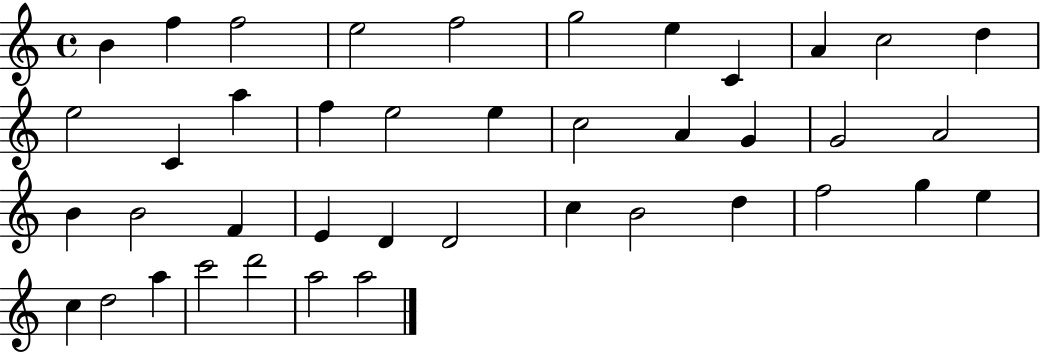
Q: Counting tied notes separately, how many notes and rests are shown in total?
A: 41